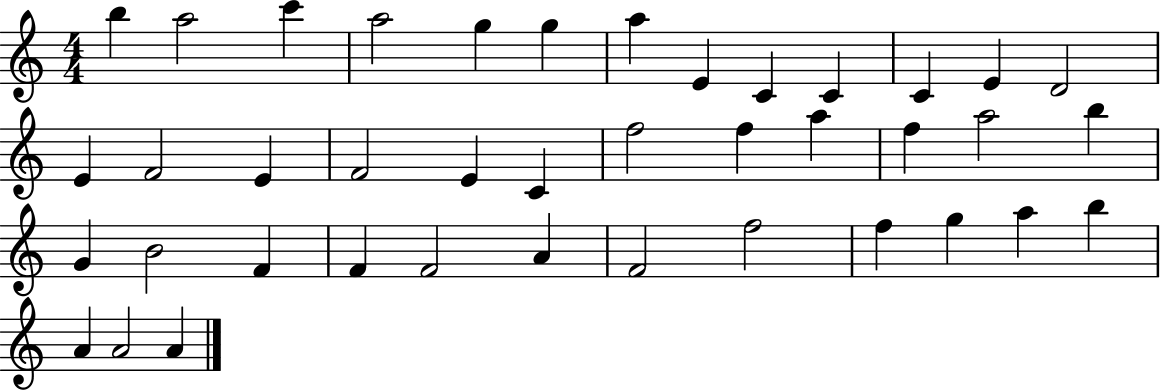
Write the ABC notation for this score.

X:1
T:
M:4/4
L:1/8
K:C
b2 a4 c'2 | a4 g2 g2 | a2 E2 C2 C2 | C2 E2 D4 |
E2 F4 E2 | F4 E2 C2 | f4 f2 a2 | f2 a4 b2 |
G2 B4 F2 | F2 F4 A2 | F4 f4 | f2 g2 a2 b2 |
A2 A4 A2 |]